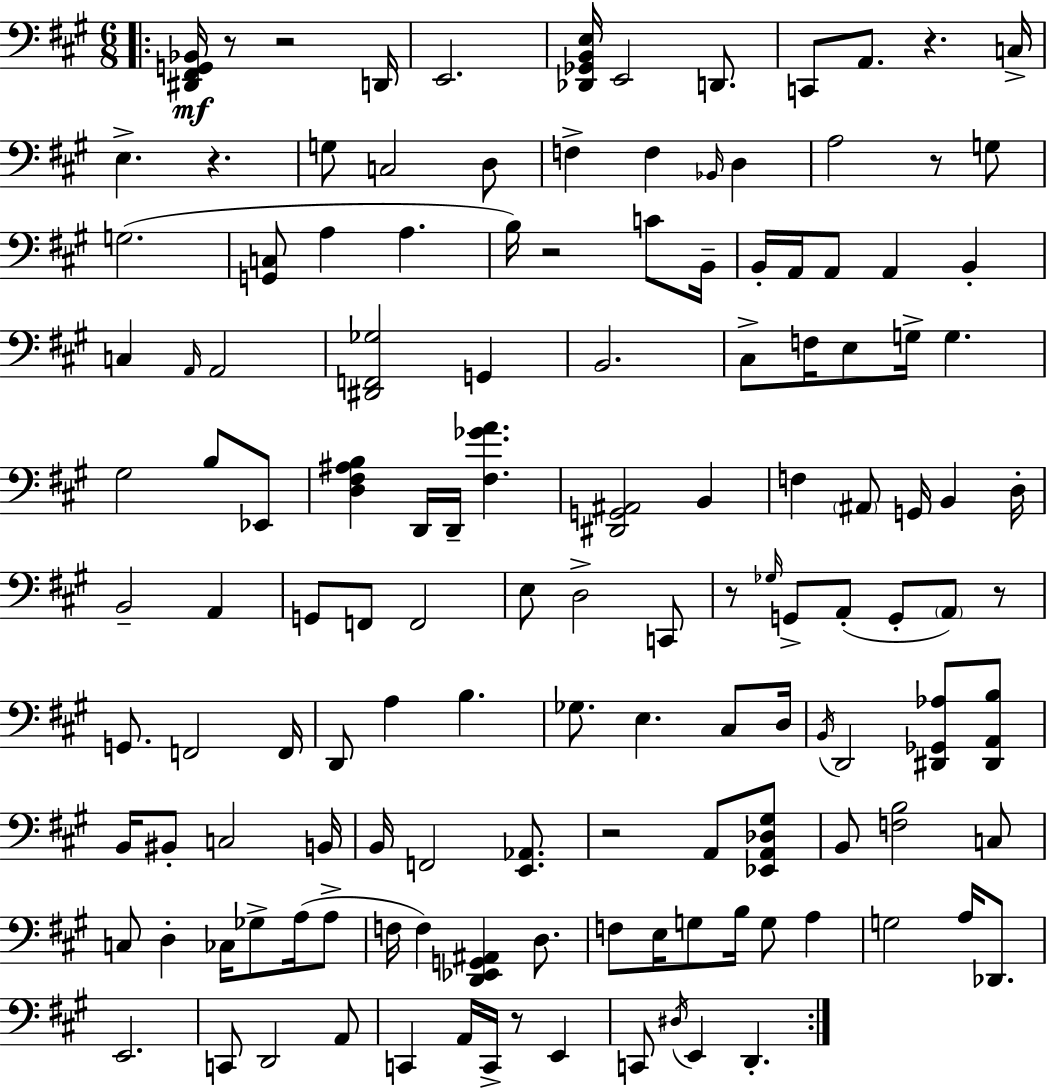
[D#2,F#2,G2,Bb2]/s R/e R/h D2/s E2/h. [Db2,Gb2,B2,E3]/s E2/h D2/e. C2/e A2/e. R/q. C3/s E3/q. R/q. G3/e C3/h D3/e F3/q F3/q {Bb2/s} D3/q A3/h R/e G3/e G3/h. [G2,C3]/e A3/q A3/q. B3/s R/h C4/e B2/s B2/s A2/s A2/e A2/q B2/q C3/q {A2/s} A2/h [D#2,F2,Gb3]/h G2/q B2/h. C#3/e F3/s E3/e G3/s G3/q. G#3/h B3/e Eb2/e [D3,F#3,A#3,B3]/q D2/s D2/s [F#3,Gb4,A4]/q. [D#2,G2,A#2]/h B2/q F3/q A#2/e G2/s B2/q D3/s B2/h A2/q G2/e F2/e F2/h E3/e D3/h C2/e R/e {Gb3/s} G2/e A2/e G2/e A2/e R/e G2/e. F2/h F2/s D2/e A3/q B3/q. Gb3/e. E3/q. C#3/e D3/s {B2/s} D2/h [D#2,Gb2,Ab3]/e [D#2,A2,B3]/e B2/s B#2/e C3/h B2/s B2/s F2/h [E2,Ab2]/e. R/h A2/e [Eb2,A2,Db3,G#3]/e B2/e [F3,B3]/h C3/e C3/e D3/q Cb3/s Gb3/e A3/s A3/e F3/s F3/q [D2,Eb2,G2,A#2]/q D3/e. F3/e E3/s G3/e B3/s G3/e A3/q G3/h A3/s Db2/e. E2/h. C2/e D2/h A2/e C2/q A2/s C2/s R/e E2/q C2/e {D#3/s} E2/q D2/q.